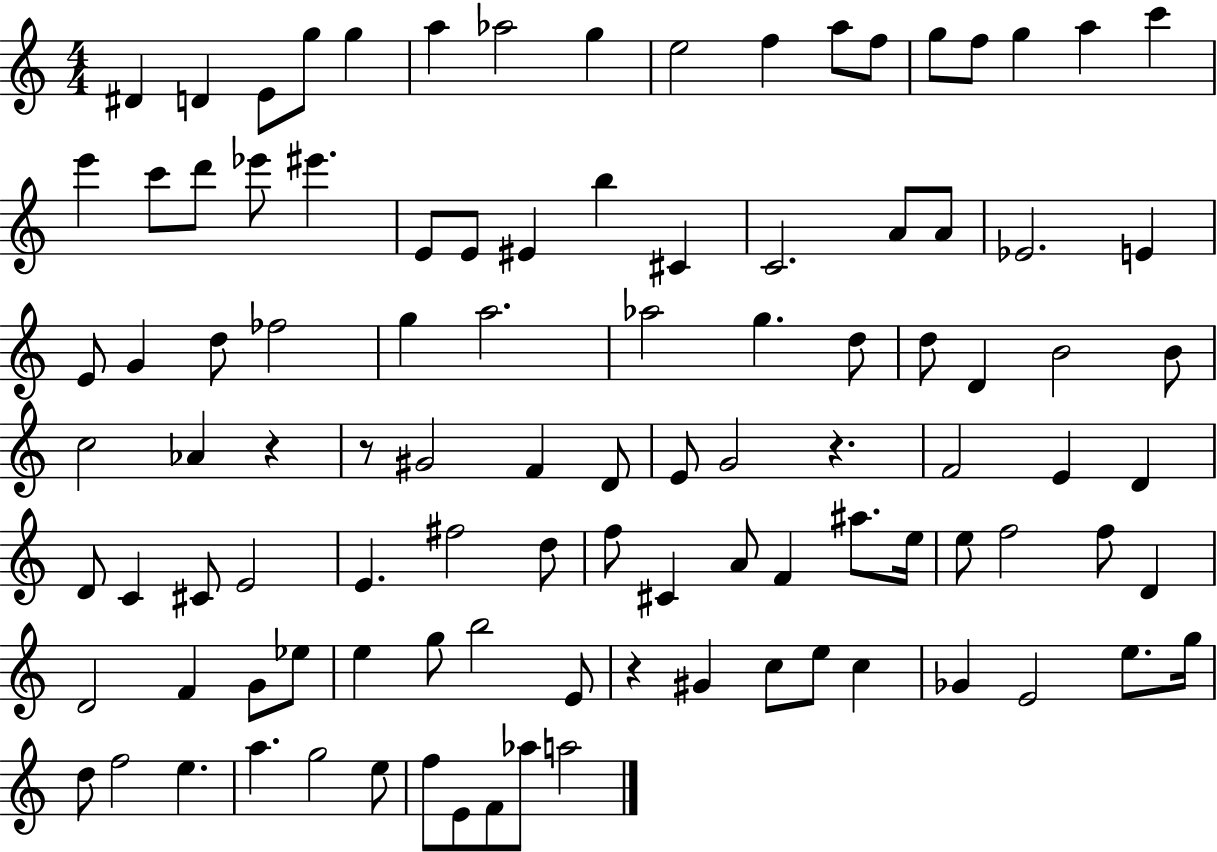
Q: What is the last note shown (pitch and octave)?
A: A5